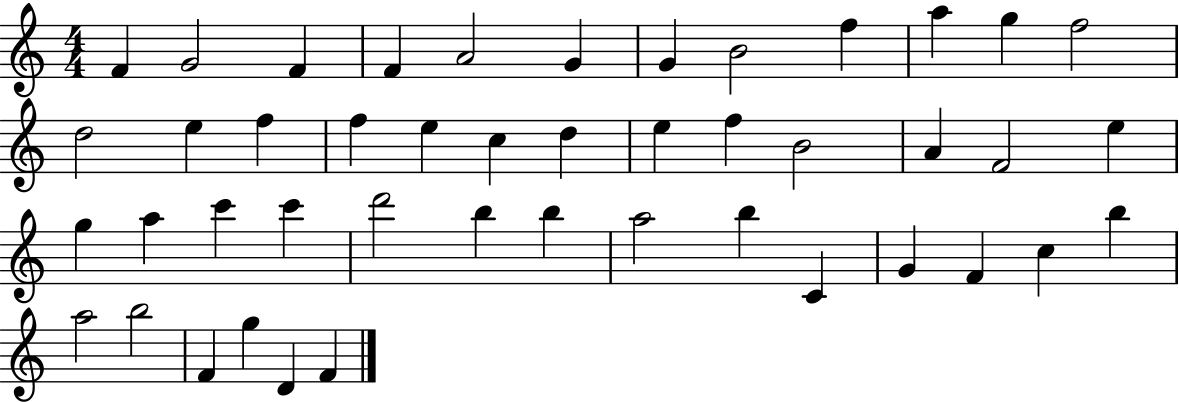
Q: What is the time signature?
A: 4/4